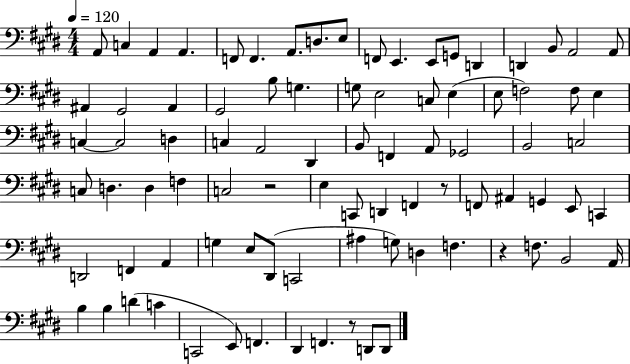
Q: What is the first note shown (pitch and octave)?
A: A2